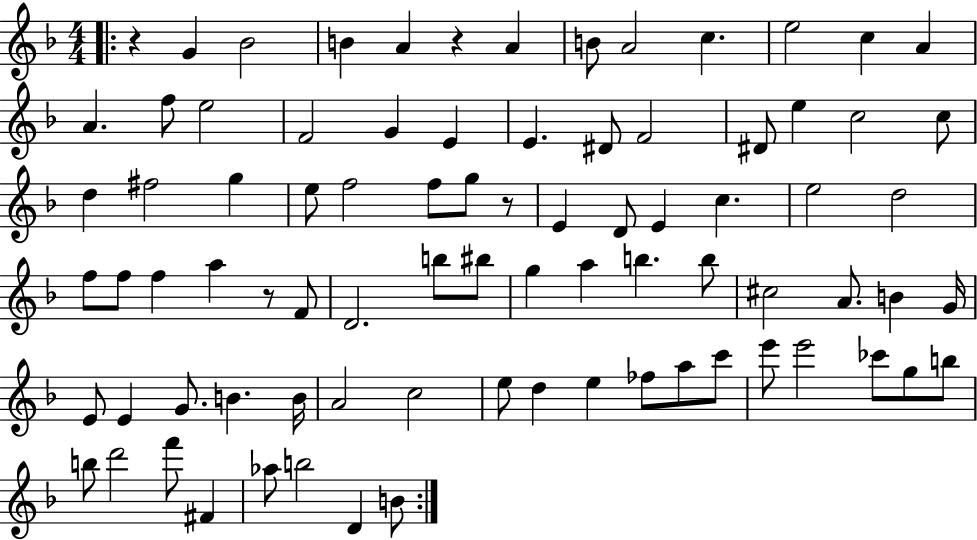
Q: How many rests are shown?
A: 4